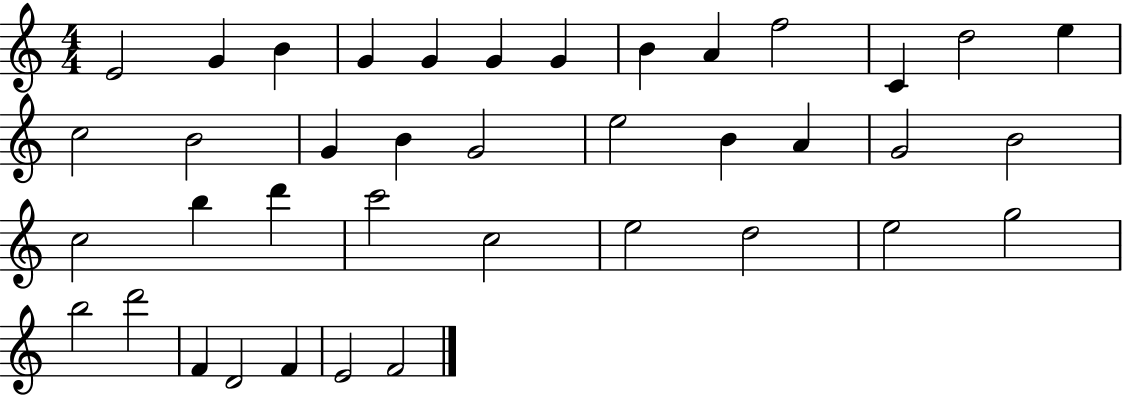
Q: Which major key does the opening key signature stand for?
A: C major